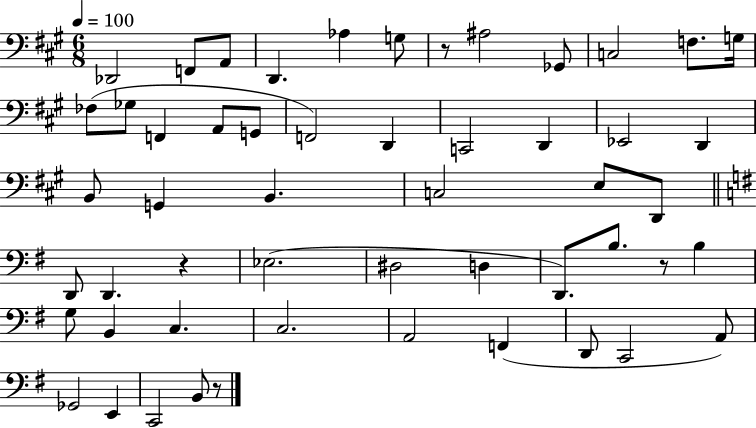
{
  \clef bass
  \numericTimeSignature
  \time 6/8
  \key a \major
  \tempo 4 = 100
  des,2 f,8 a,8 | d,4. aes4 g8 | r8 ais2 ges,8 | c2 f8. g16 | \break fes8( ges8 f,4 a,8 g,8 | f,2) d,4 | c,2 d,4 | ees,2 d,4 | \break b,8 g,4 b,4. | c2 e8 d,8 | \bar "||" \break \key e \minor d,8 d,4. r4 | ees2.( | dis2 d4 | d,8.) b8. r8 b4 | \break g8 b,4 c4. | c2. | a,2 f,4( | d,8 c,2 a,8) | \break ges,2 e,4 | c,2 b,8 r8 | \bar "|."
}